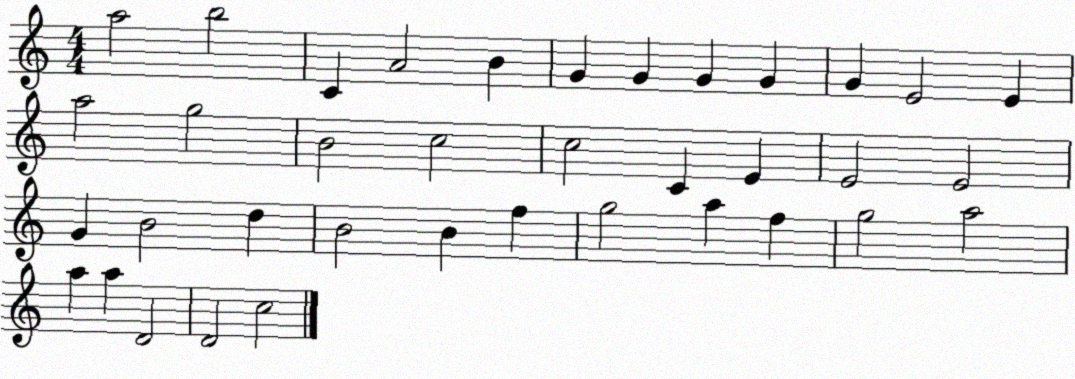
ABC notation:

X:1
T:
M:4/4
L:1/8
K:C
a4 b4 | C2 A4 B2 | G2 G2 G2 G2 | G2 E4 E2 |
a4 g4 | B4 c4 | c4 C2 E2 | E4 E4 |
G2 B4 d2 | B4 B2 f2 | g4 a2 f2 | g4 a4 |
a2 a2 D4 | D4 c4 |]